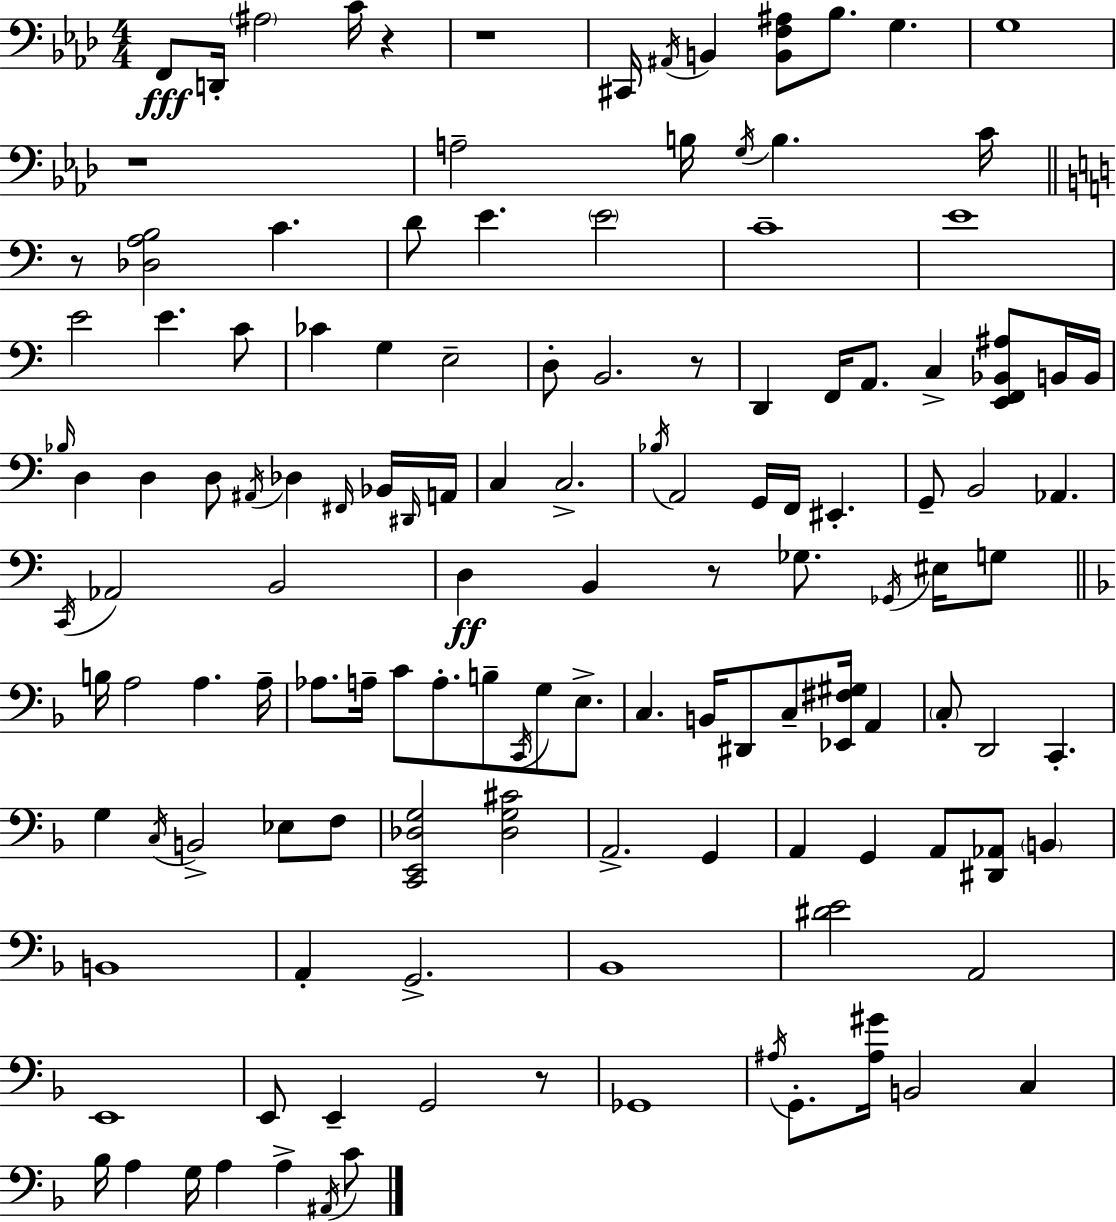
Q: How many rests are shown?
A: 7